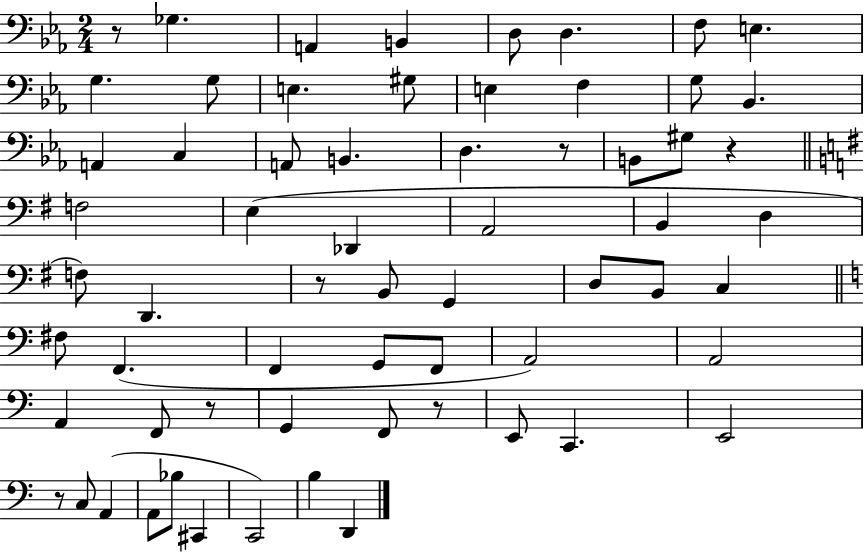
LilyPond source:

{
  \clef bass
  \numericTimeSignature
  \time 2/4
  \key ees \major
  r8 ges4. | a,4 b,4 | d8 d4. | f8 e4. | \break g4. g8 | e4. gis8 | e4 f4 | g8 bes,4. | \break a,4 c4 | a,8 b,4. | d4. r8 | b,8 gis8 r4 | \break \bar "||" \break \key e \minor f2 | e4( des,4 | a,2 | b,4 d4 | \break f8) d,4. | r8 b,8 g,4 | d8 b,8 c4 | \bar "||" \break \key a \minor fis8 f,4.( | f,4 g,8 f,8 | a,2) | a,2 | \break a,4 f,8 r8 | g,4 f,8 r8 | e,8 c,4. | e,2 | \break r8 c8 a,4( | a,8 bes8 cis,4 | c,2) | b4 d,4 | \break \bar "|."
}